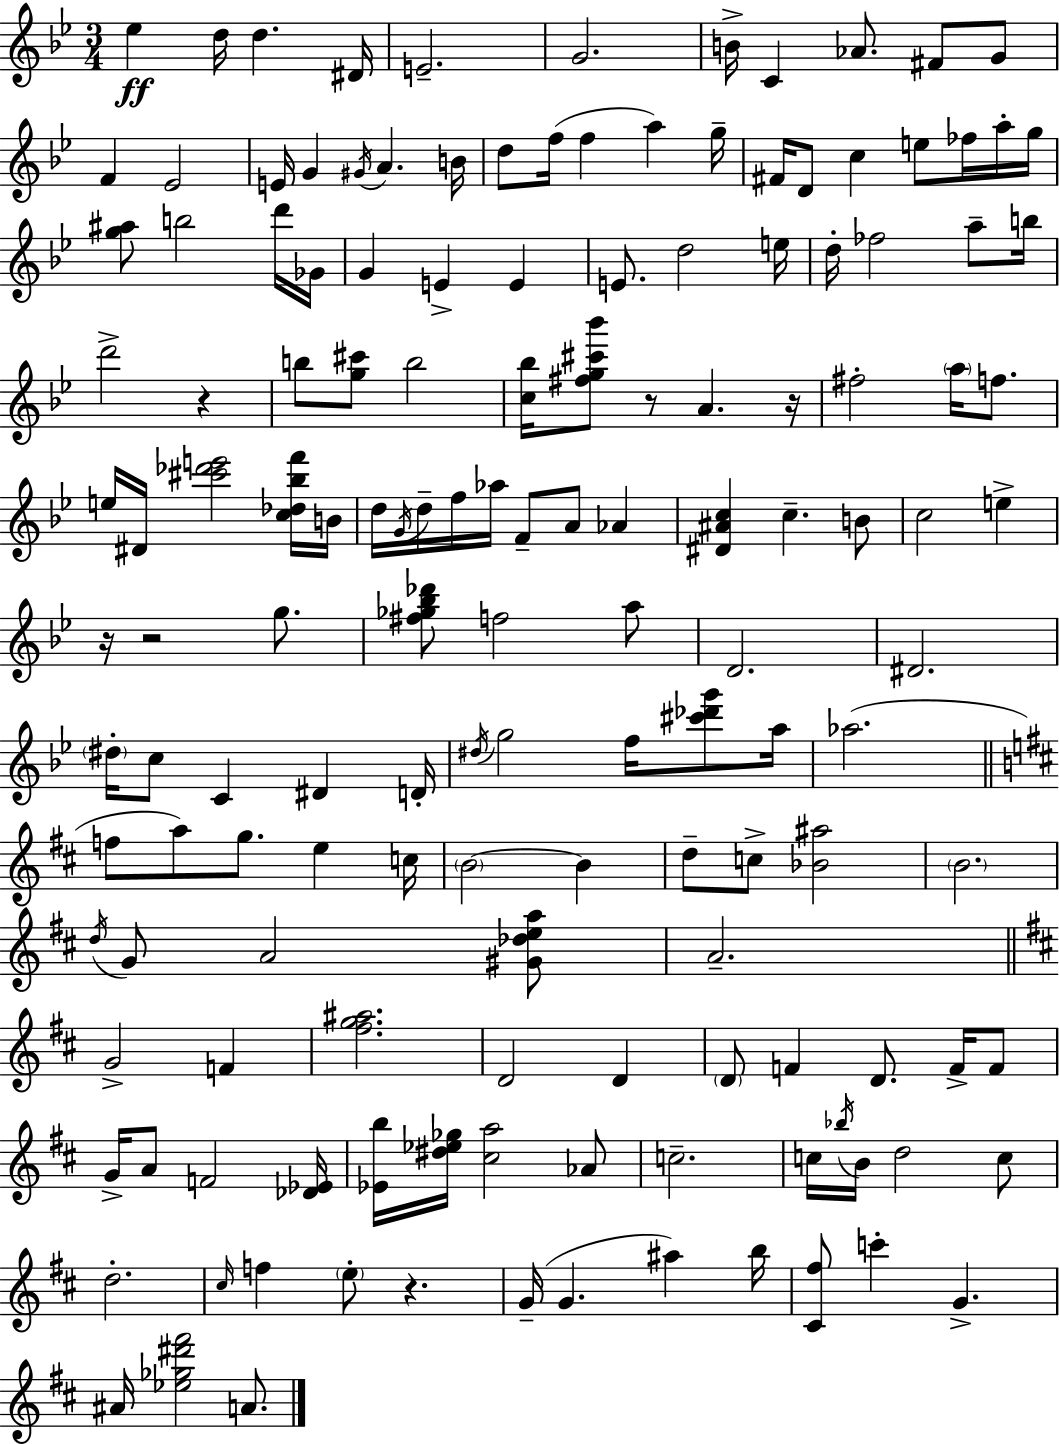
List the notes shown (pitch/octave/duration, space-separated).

Eb5/q D5/s D5/q. D#4/s E4/h. G4/h. B4/s C4/q Ab4/e. F#4/e G4/e F4/q Eb4/h E4/s G4/q {G#4/s} A4/q. B4/s D5/e F5/s F5/q A5/q G5/s F#4/s D4/e C5/q E5/e Fb5/s A5/s G5/s [G5,A#5]/e B5/h D6/s Gb4/s G4/q E4/q E4/q E4/e. D5/h E5/s D5/s Fb5/h A5/e B5/s D6/h R/q B5/e [G5,C#6]/e B5/h [C5,Bb5]/s [F#5,G5,C#6,Bb6]/e R/e A4/q. R/s F#5/h A5/s F5/e. E5/s D#4/s [C#6,Db6,E6]/h [C5,Db5,Bb5,F6]/s B4/s D5/s {G4/s} D5/s F5/s Ab5/s F4/e A4/e Ab4/q [D#4,A#4,C5]/q C5/q. B4/e C5/h E5/q R/s R/h G5/e. [F#5,Gb5,Bb5,Db6]/e F5/h A5/e D4/h. D#4/h. D#5/s C5/e C4/q D#4/q D4/s {D#5/s} G5/h F5/s [C#6,Db6,G6]/e A5/s Ab5/h. F5/e A5/e G5/e. E5/q C5/s B4/h B4/q D5/e C5/e [Bb4,A#5]/h B4/h. {D5/s} G4/e A4/h [G#4,Db5,E5,A5]/e A4/h. G4/h F4/q [F#5,G5,A#5]/h. D4/h D4/q D4/e F4/q D4/e. F4/s F4/e G4/s A4/e F4/h [Db4,Eb4]/s [Eb4,B5]/s [D#5,Eb5,Gb5]/s [C#5,A5]/h Ab4/e C5/h. C5/s {Bb5/s} B4/s D5/h C5/e D5/h. {C#5/s} F5/q E5/e R/q. G4/s G4/q. A#5/q B5/s [C#4,F#5]/e C6/q G4/q. A#4/s [Eb5,Gb5,D#6,F#6]/h A4/e.